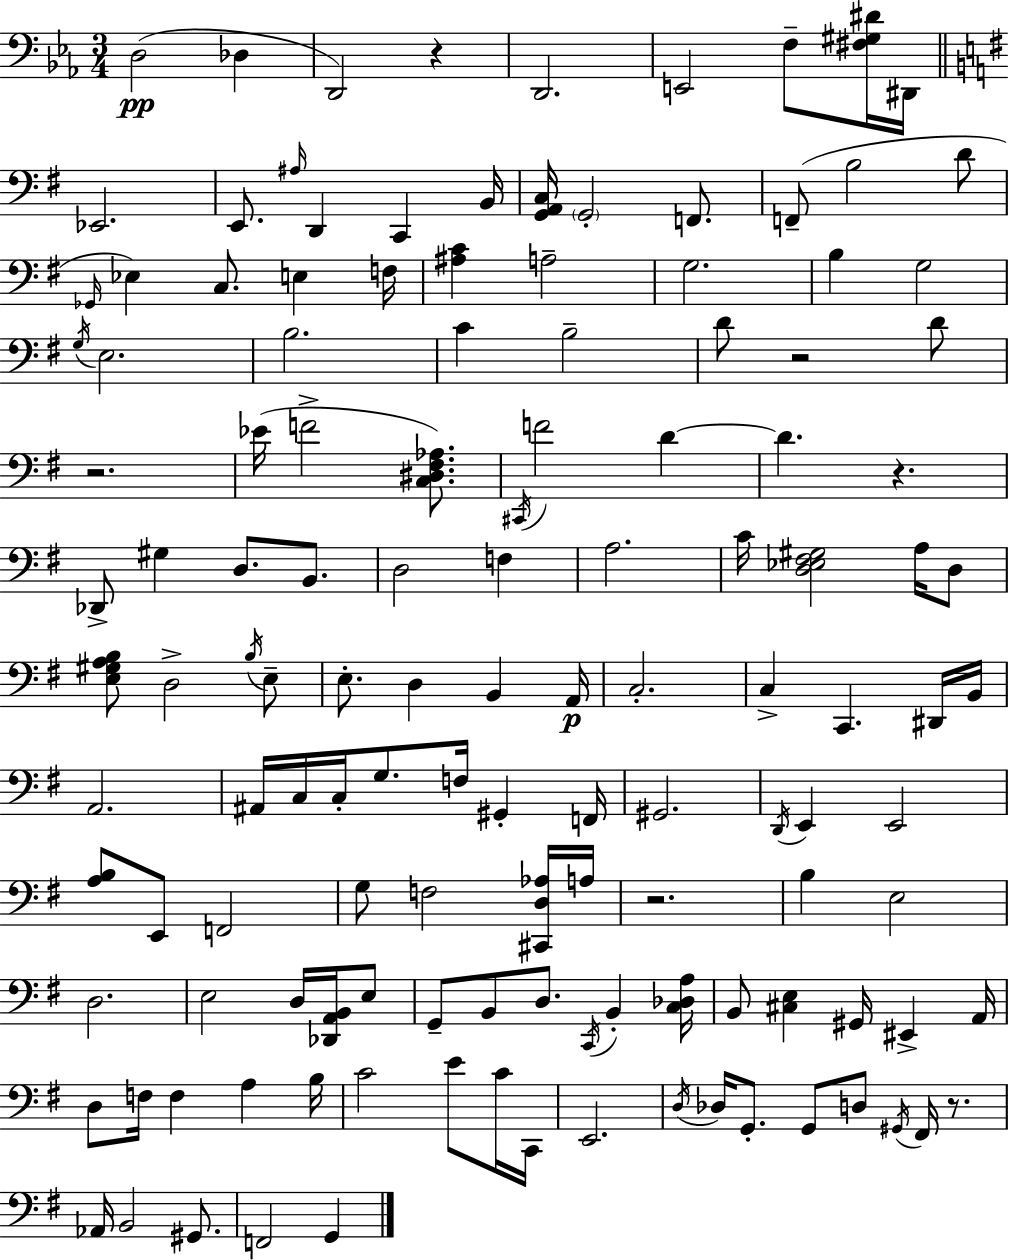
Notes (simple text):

D3/h Db3/q D2/h R/q D2/h. E2/h F3/e [F#3,G#3,D#4]/s D#2/s Eb2/h. E2/e. {A#3/s} D2/q C2/q B2/s [G2,A2,C3]/s G2/h F2/e. F2/e B3/h D4/e {Gb2/s} Eb3/q C3/e. E3/q F3/s [A#3,C4]/q A3/h G3/h. B3/q G3/h {G3/s} E3/h. B3/h. C4/q B3/h D4/e R/h D4/e R/h. Eb4/s F4/h [C3,D#3,F#3,Ab3]/e. {C#2/s} F4/h D4/q D4/q. R/q. Db2/e G#3/q D3/e. B2/e. D3/h F3/q A3/h. C4/s [D3,Eb3,F#3,G#3]/h A3/s D3/e [E3,G#3,A3,B3]/e D3/h {B3/s} E3/e E3/e. D3/q B2/q A2/s C3/h. C3/q C2/q. D#2/s B2/s A2/h. A#2/s C3/s C3/s G3/e. F3/s G#2/q F2/s G#2/h. {D2/s} E2/q E2/h [A3,B3]/e E2/e F2/h G3/e F3/h [C#2,D3,Ab3]/s A3/s R/h. B3/q E3/h D3/h. E3/h D3/s [Db2,A2,B2]/s E3/e G2/e B2/e D3/e. {C2/s} B2/q [C3,Db3,A3]/s B2/e [C#3,E3]/q G#2/s E#2/q A2/s D3/e F3/s F3/q A3/q B3/s C4/h E4/e C4/s C2/s E2/h. {D3/s} Db3/s G2/e. G2/e D3/e {G#2/s} F#2/s R/e. Ab2/s B2/h G#2/e. F2/h G2/q